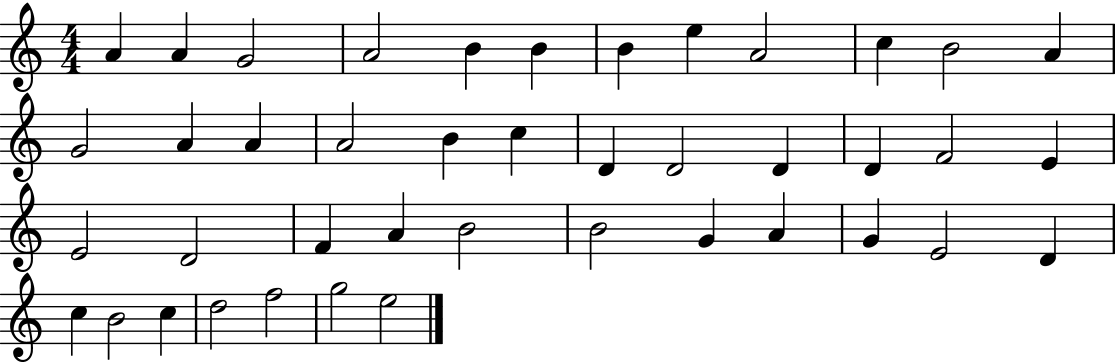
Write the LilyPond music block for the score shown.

{
  \clef treble
  \numericTimeSignature
  \time 4/4
  \key c \major
  a'4 a'4 g'2 | a'2 b'4 b'4 | b'4 e''4 a'2 | c''4 b'2 a'4 | \break g'2 a'4 a'4 | a'2 b'4 c''4 | d'4 d'2 d'4 | d'4 f'2 e'4 | \break e'2 d'2 | f'4 a'4 b'2 | b'2 g'4 a'4 | g'4 e'2 d'4 | \break c''4 b'2 c''4 | d''2 f''2 | g''2 e''2 | \bar "|."
}